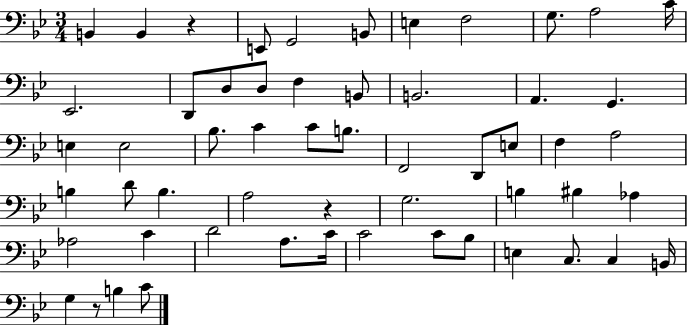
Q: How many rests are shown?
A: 3